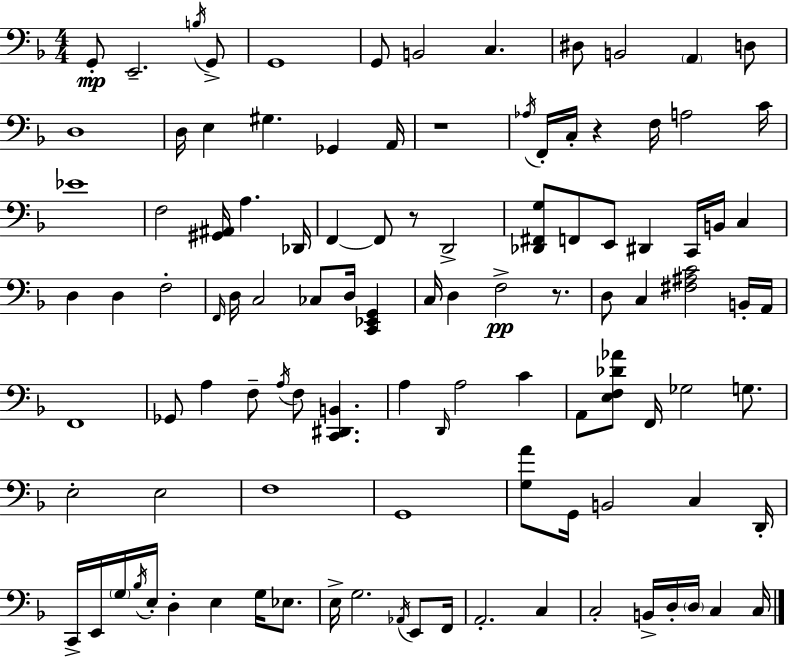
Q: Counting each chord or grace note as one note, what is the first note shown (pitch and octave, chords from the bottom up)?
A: G2